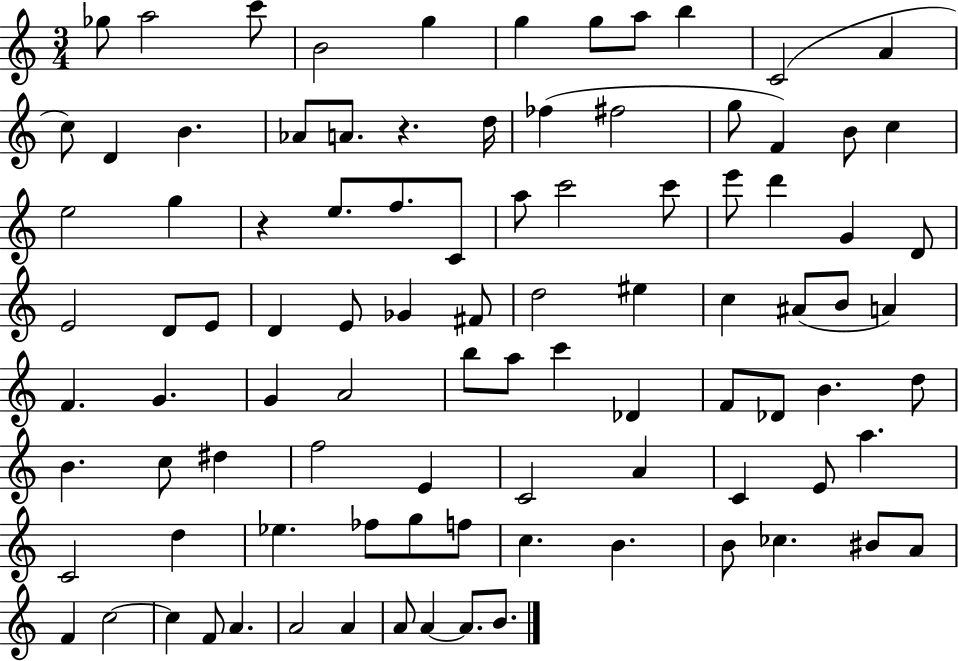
Gb5/e A5/h C6/e B4/h G5/q G5/q G5/e A5/e B5/q C4/h A4/q C5/e D4/q B4/q. Ab4/e A4/e. R/q. D5/s Fb5/q F#5/h G5/e F4/q B4/e C5/q E5/h G5/q R/q E5/e. F5/e. C4/e A5/e C6/h C6/e E6/e D6/q G4/q D4/e E4/h D4/e E4/e D4/q E4/e Gb4/q F#4/e D5/h E#5/q C5/q A#4/e B4/e A4/q F4/q. G4/q. G4/q A4/h B5/e A5/e C6/q Db4/q F4/e Db4/e B4/q. D5/e B4/q. C5/e D#5/q F5/h E4/q C4/h A4/q C4/q E4/e A5/q. C4/h D5/q Eb5/q. Fb5/e G5/e F5/e C5/q. B4/q. B4/e Cb5/q. B#4/e A4/e F4/q C5/h C5/q F4/e A4/q. A4/h A4/q A4/e A4/q A4/e. B4/e.